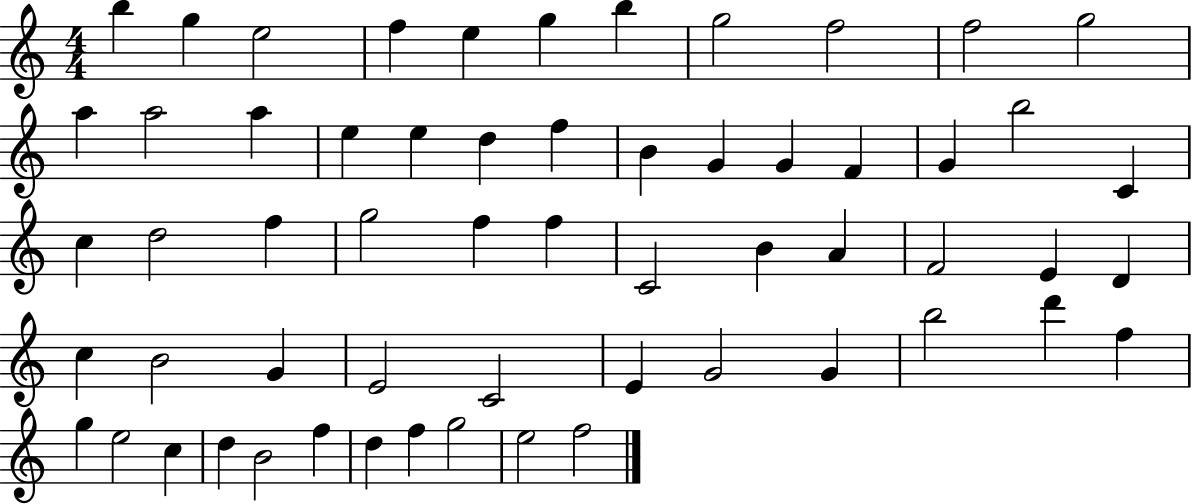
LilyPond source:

{
  \clef treble
  \numericTimeSignature
  \time 4/4
  \key c \major
  b''4 g''4 e''2 | f''4 e''4 g''4 b''4 | g''2 f''2 | f''2 g''2 | \break a''4 a''2 a''4 | e''4 e''4 d''4 f''4 | b'4 g'4 g'4 f'4 | g'4 b''2 c'4 | \break c''4 d''2 f''4 | g''2 f''4 f''4 | c'2 b'4 a'4 | f'2 e'4 d'4 | \break c''4 b'2 g'4 | e'2 c'2 | e'4 g'2 g'4 | b''2 d'''4 f''4 | \break g''4 e''2 c''4 | d''4 b'2 f''4 | d''4 f''4 g''2 | e''2 f''2 | \break \bar "|."
}